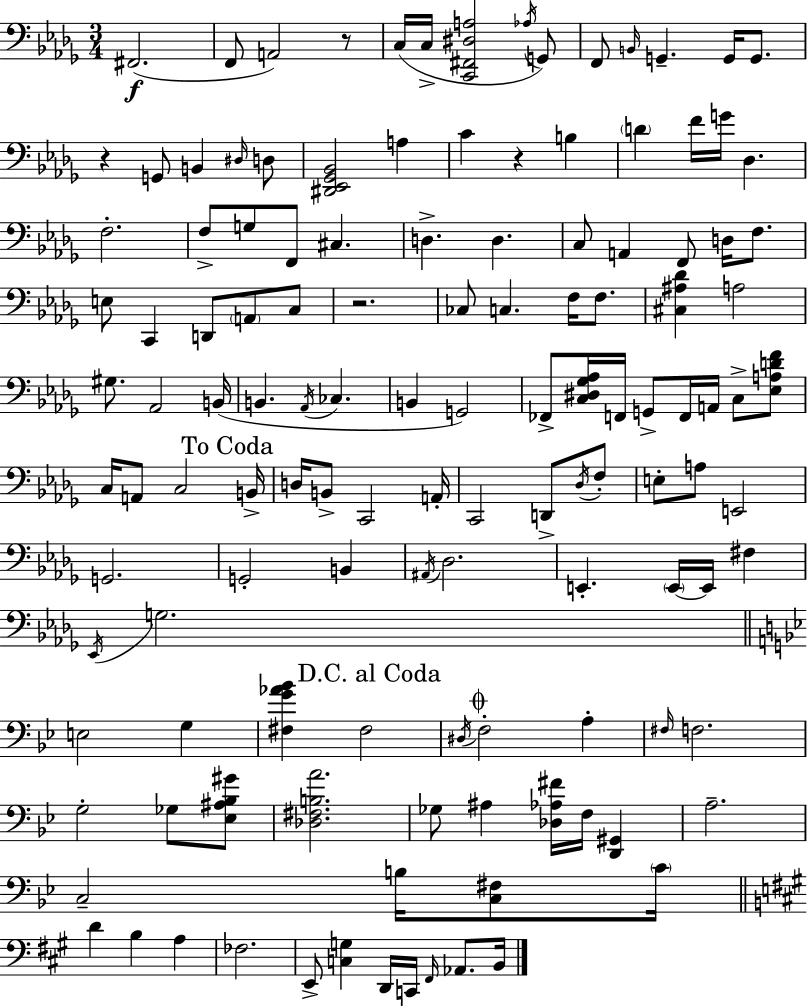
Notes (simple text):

F#2/h. F2/e A2/h R/e C3/s C3/s [C2,F#2,D#3,A3]/h {Ab3/s} G2/e F2/e {B2/s} G2/q. G2/s G2/e. R/q G2/e B2/q {D#3/s} D3/e [D#2,Eb2,Gb2,Bb2]/h A3/q C4/q R/q B3/q D4/q F4/s G4/s Db3/q. F3/h. F3/e G3/e F2/e C#3/q. D3/q. D3/q. C3/e A2/q F2/e D3/s F3/e. E3/e C2/q D2/e A2/e C3/e R/h. Cb3/e C3/q. F3/s F3/e. [C#3,A#3,Db4]/q A3/h G#3/e. Ab2/h B2/s B2/q. {Ab2/s} Cb3/q. B2/q G2/h Fb2/e [C3,D#3,Gb3,Ab3]/s F2/s G2/e F2/s A2/s C3/e [Eb3,A3,D4,F4]/e C3/s A2/e C3/h B2/s D3/s B2/e C2/h A2/s C2/h D2/e {Db3/s} F3/e E3/e A3/e E2/h G2/h. G2/h B2/q {A#2/s} Db3/h. E2/q. E2/s E2/s F#3/q {Eb2/s} G3/h. E3/h G3/q [F#3,G4,Ab4,Bb4]/q F#3/h {D#3/s} F3/h A3/q {F#3/s} F3/h. G3/h Gb3/e [Eb3,A#3,Bb3,G#4]/e [Db3,F#3,B3,A4]/h. Gb3/e A#3/q [Db3,Ab3,F#4]/s F3/s [D2,G#2]/q A3/h. C3/h B3/s [C3,F#3]/e C4/s D4/q B3/q A3/q Fb3/h. E2/e [C3,G3]/q D2/s C2/s {F#2/s} Ab2/e. B2/s